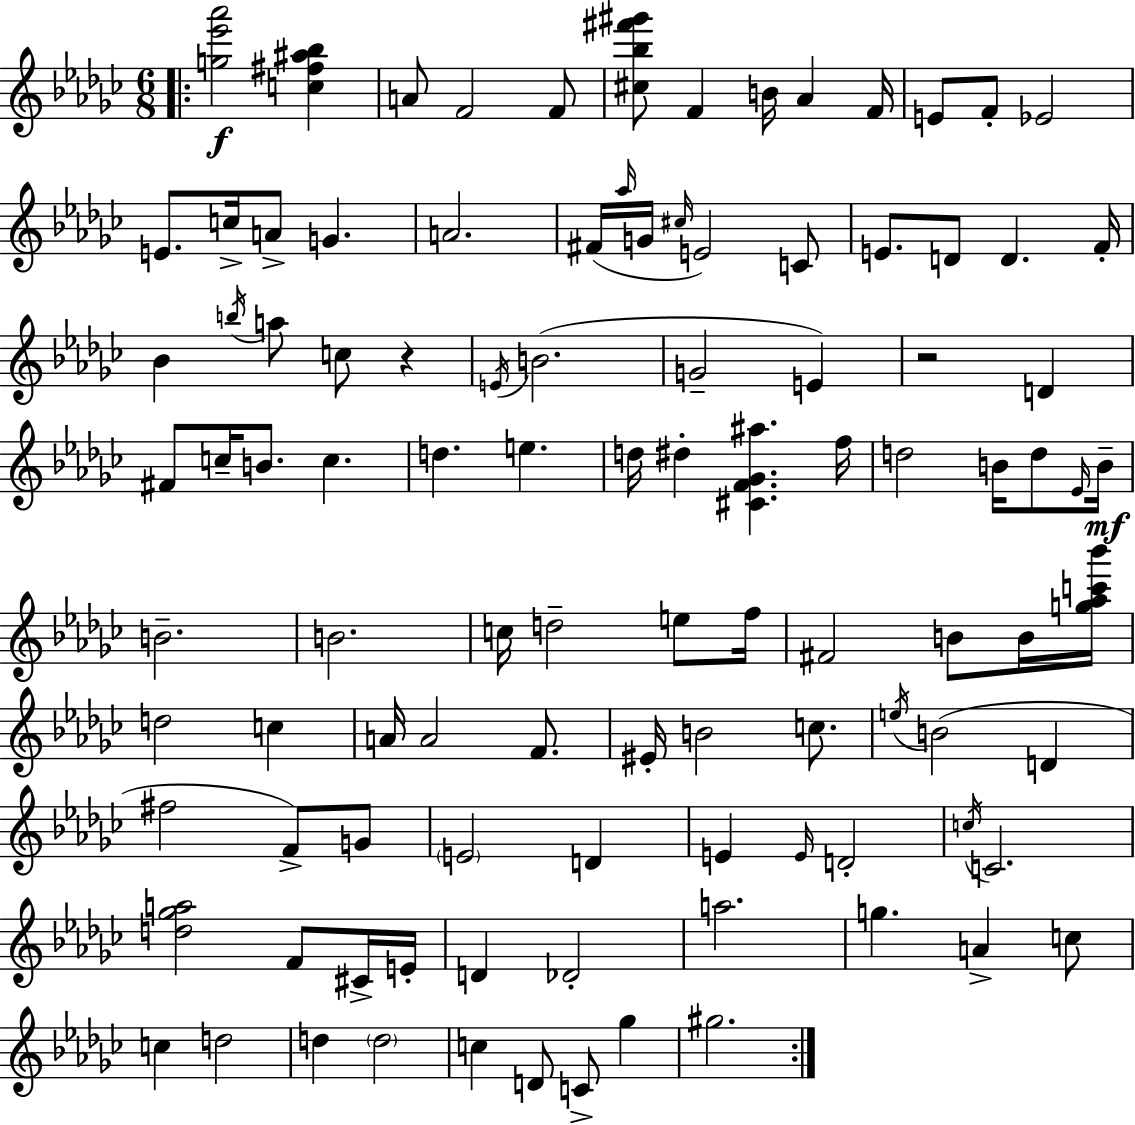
[G5,Eb6,Ab6]/h [C5,F#5,A#5,Bb5]/q A4/e F4/h F4/e [C#5,Bb5,F#6,G#6]/e F4/q B4/s Ab4/q F4/s E4/e F4/e Eb4/h E4/e. C5/s A4/e G4/q. A4/h. F#4/s {Ab5/s} G4/s {C#5/s} E4/h C4/e E4/e. D4/e D4/q. F4/s Bb4/q {B5/s} A5/e C5/e R/q {E4/s} B4/h. G4/h E4/q R/h D4/q F#4/e C5/s B4/e. C5/q. D5/q. E5/q. D5/s D#5/q [C#4,F4,Gb4,A#5]/q. F5/s D5/h B4/s D5/e {Eb4/s} B4/s B4/h. B4/h. C5/s D5/h E5/e F5/s F#4/h B4/e B4/s [G5,Ab5,C6,Bb6]/s D5/h C5/q A4/s A4/h F4/e. E#4/s B4/h C5/e. {E5/s} B4/h D4/q F#5/h F4/e G4/e E4/h D4/q E4/q {E4/s} D4/h {C5/s} C4/h. [D5,Gb5,A5]/h F4/e C#4/s E4/s D4/q Db4/h A5/h. G5/q. A4/q C5/e C5/q D5/h D5/q D5/h C5/q D4/e C4/e Gb5/q G#5/h.